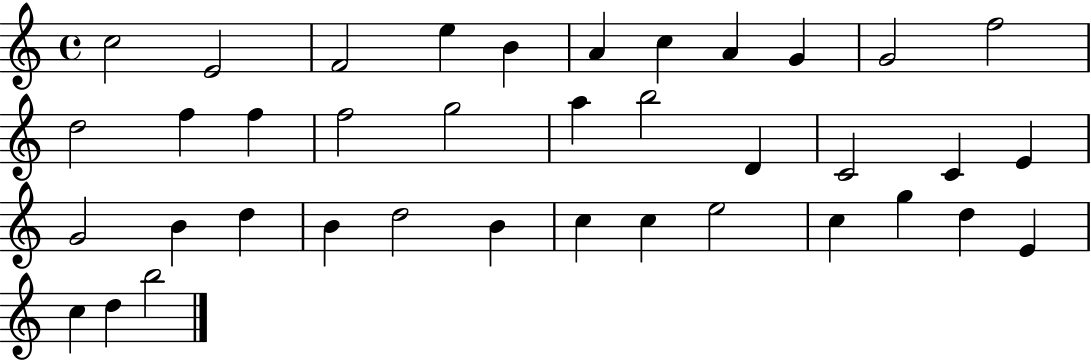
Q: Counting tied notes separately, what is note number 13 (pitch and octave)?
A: F5